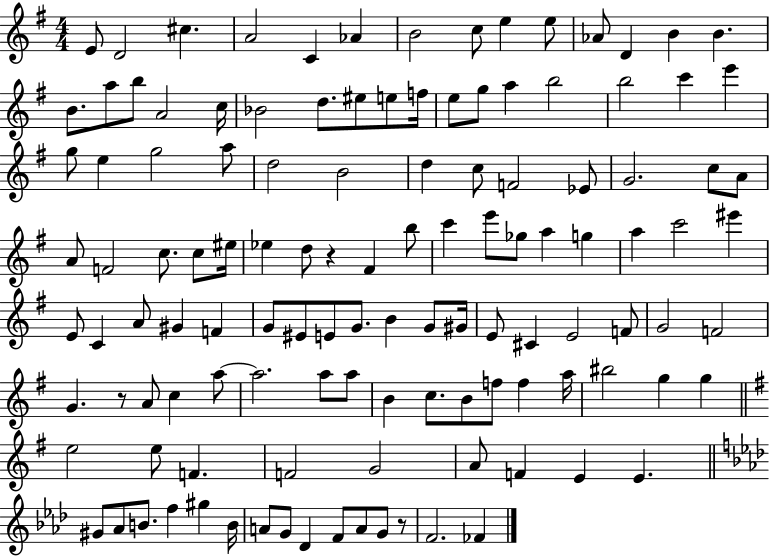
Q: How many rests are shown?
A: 3